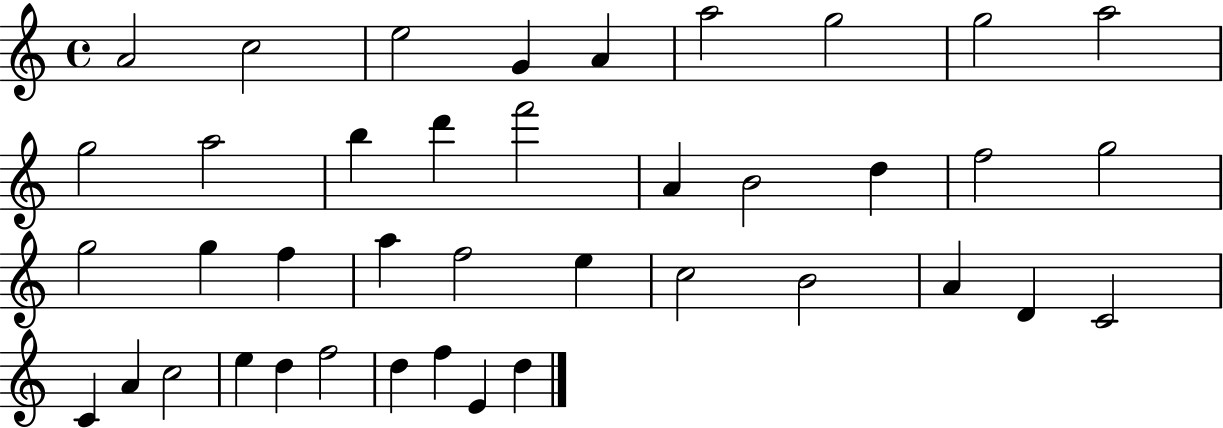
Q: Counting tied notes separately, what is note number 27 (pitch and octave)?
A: B4